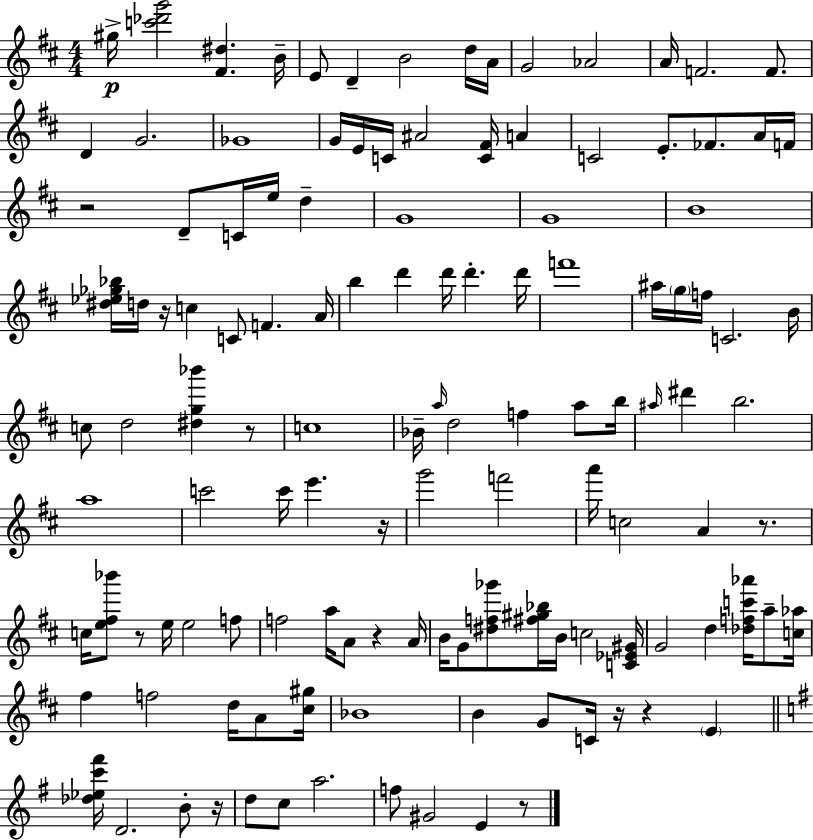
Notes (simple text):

G#5/s [C6,Db6,G6]/h [F#4,D#5]/q. B4/s E4/e D4/q B4/h D5/s A4/s G4/h Ab4/h A4/s F4/h. F4/e. D4/q G4/h. Gb4/w G4/s E4/s C4/s A#4/h [C4,F#4]/s A4/q C4/h E4/e. Fb4/e. A4/s F4/s R/h D4/e C4/s E5/s D5/q G4/w G4/w B4/w [D#5,Eb5,Gb5,Bb5]/s D5/s R/s C5/q C4/e F4/q. A4/s B5/q D6/q D6/s D6/q. D6/s F6/w A#5/s G5/s F5/s C4/h. B4/s C5/e D5/h [D#5,G5,Bb6]/q R/e C5/w Bb4/s {A5/s} D5/h F5/q A5/e B5/s {A#5/s} D#6/q B5/h. A5/w C6/h C6/s E6/q. R/s G6/h F6/h A6/s C5/h A4/q R/e. C5/s [E5,F#5,Bb6]/e R/e E5/s E5/h F5/e F5/h A5/s A4/e R/q A4/s B4/s G4/e [D#5,F5,Gb6]/e [F#5,G#5,Bb5]/s B4/s C5/h [C4,Eb4,G#4]/s G4/h D5/q [Db5,F5,C6,Ab6]/s A5/e [C5,Ab5]/s F#5/q F5/h D5/s A4/e [C#5,G#5]/s Bb4/w B4/q G4/e C4/s R/s R/q E4/q [Db5,Eb5,C6,F#6]/s D4/h. B4/e R/s D5/e C5/e A5/h. F5/e G#4/h E4/q R/e